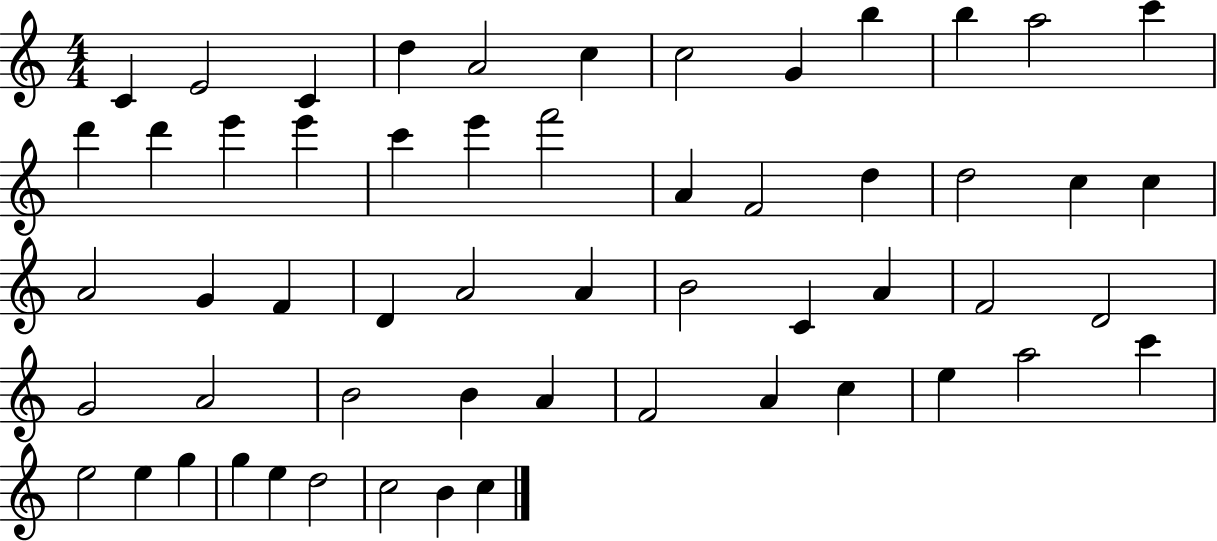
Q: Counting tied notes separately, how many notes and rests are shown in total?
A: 56